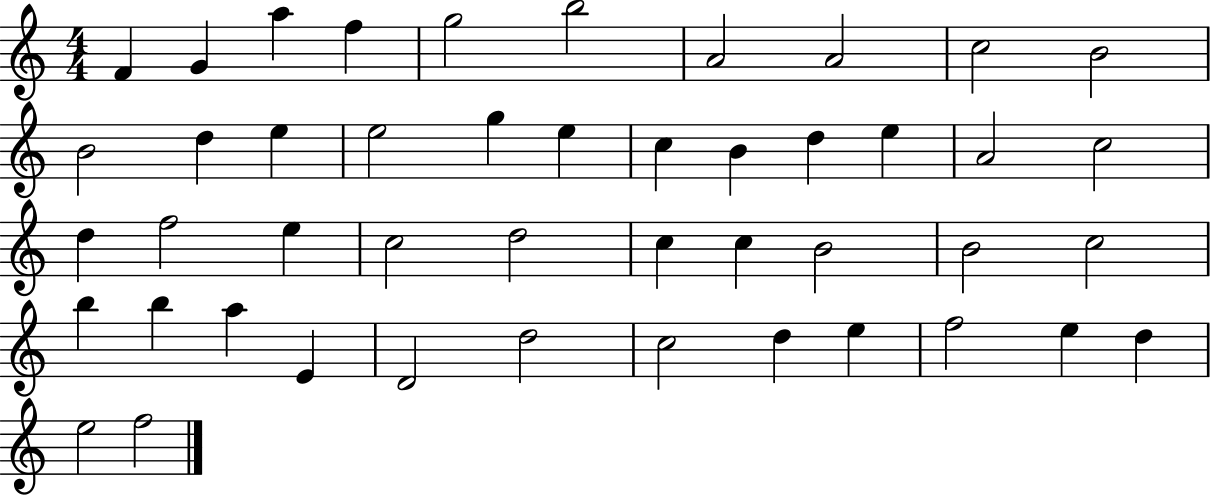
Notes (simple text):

F4/q G4/q A5/q F5/q G5/h B5/h A4/h A4/h C5/h B4/h B4/h D5/q E5/q E5/h G5/q E5/q C5/q B4/q D5/q E5/q A4/h C5/h D5/q F5/h E5/q C5/h D5/h C5/q C5/q B4/h B4/h C5/h B5/q B5/q A5/q E4/q D4/h D5/h C5/h D5/q E5/q F5/h E5/q D5/q E5/h F5/h